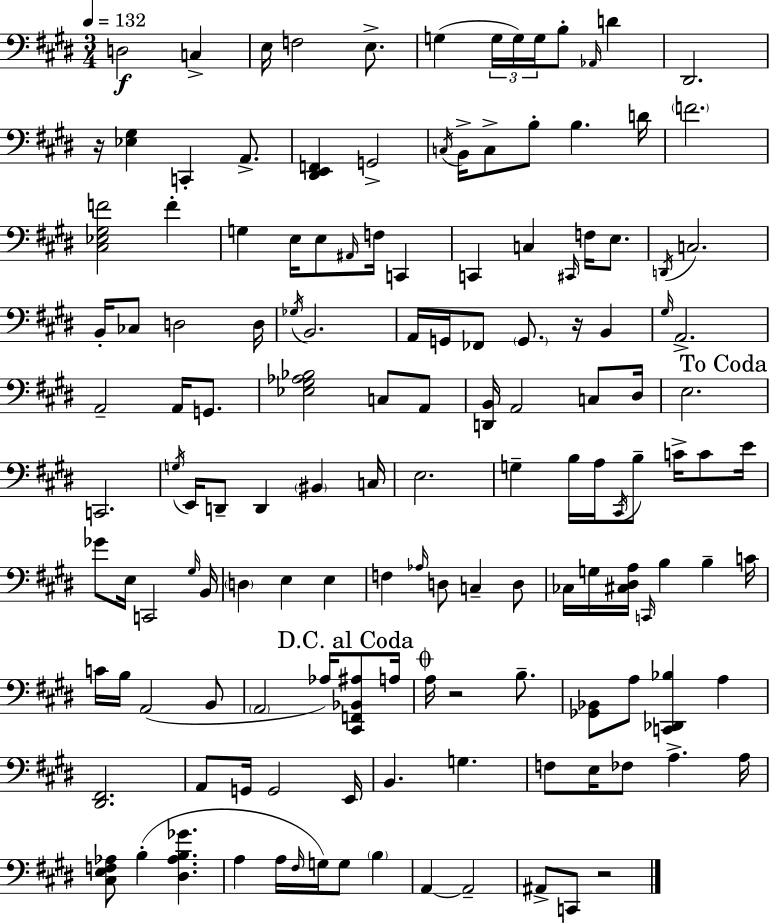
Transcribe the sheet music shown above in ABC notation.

X:1
T:
M:3/4
L:1/8
Q:1/4=132
K:E clef=bass
!f!=D,4 !accent!=C,2 | E,/2 =F,4 !accent!E,3/2 | (=G,2 (3=G,/2 =G,/2) =G,/2 .B, {_A,,/2} =D2 | D,,6 |
z/2 [_E,G,]2 .=C,,2 !accent!A,,3/2 | [D,,E,,=F,,]2 !accent!=G,,4 | {/=C,/2} !accent!B,,/2 !accent!=C, .B, B,3 =D/2 | =F6 |
[C,_E,G,=F]4 .=F2 | =G,2 E,/2 E, {^A,,/2} =F,/2 =C,,2 | =C,,2 =C,2 {^C,,/2} =F,/2 E,3/2 | {/=D,,/2} =C,6 |
.B,,/2 _C, =D,4 =D,/2 | {/_G,/2} B,,6 | A,,/2 =G,,/2 _F,, =G,,3/2 z/2 B,,2 | {G,/2} !accent!A,,6 |
!tenuto!A,,4 A,,/2 =G,,3/2 | [_E,G,_A,_B,]4 =C, =A,, | [=D,,B,,]/2 A,,4 =C, ^D,/2 | E,6 "^To Coda"|
=C,,6 | {/=G,/2} E,,/2 !tenuto!=D,, =D,,2 ^B,,2 =C,/2 | E,6 | !tenuto!=G,2 B,/2 A,/2 {/C,,/2} !tenuto!B, !accent!=C/2 =C E/2 |
_G E,/2 =C,,4 {^G,/2} B,,/2 | =D,2 E,2 E,2 | =F,2 {_A,/2} =D, !tenuto!=C,2 =D, | _C,/2 =G,/2 [^C,D,A,]/2 {=C,,/2} B,2 !tenuto!B,2 =C/2 |
=C/2 B,/2 (A,,4 B,, | A,,4 _A,/2) [C,,=F,,_B,,^A,] =A,/2 "^D.C. al Coda"| !coda!A,/2 z4 !tenuto!B,3/2 | [_G,,_B,,] A, [=C,,_D,,_B,]2 A,2 |
[D,,F,,]6 | A,, =G,,/2 =G,,4 E,,/2 | B,,3 =G,3 | =F, E,/2 _F, !accent!A,3 A,/2 |
[C,E,=F,_A,] (.B,2 [D,_A,B,_G]3 | A,2 A,/2 {F,/2} =G,/2) =G, B,2 | A,,2- !tenuto!A,,4 | !accent!^A,, =C,, z4 |]